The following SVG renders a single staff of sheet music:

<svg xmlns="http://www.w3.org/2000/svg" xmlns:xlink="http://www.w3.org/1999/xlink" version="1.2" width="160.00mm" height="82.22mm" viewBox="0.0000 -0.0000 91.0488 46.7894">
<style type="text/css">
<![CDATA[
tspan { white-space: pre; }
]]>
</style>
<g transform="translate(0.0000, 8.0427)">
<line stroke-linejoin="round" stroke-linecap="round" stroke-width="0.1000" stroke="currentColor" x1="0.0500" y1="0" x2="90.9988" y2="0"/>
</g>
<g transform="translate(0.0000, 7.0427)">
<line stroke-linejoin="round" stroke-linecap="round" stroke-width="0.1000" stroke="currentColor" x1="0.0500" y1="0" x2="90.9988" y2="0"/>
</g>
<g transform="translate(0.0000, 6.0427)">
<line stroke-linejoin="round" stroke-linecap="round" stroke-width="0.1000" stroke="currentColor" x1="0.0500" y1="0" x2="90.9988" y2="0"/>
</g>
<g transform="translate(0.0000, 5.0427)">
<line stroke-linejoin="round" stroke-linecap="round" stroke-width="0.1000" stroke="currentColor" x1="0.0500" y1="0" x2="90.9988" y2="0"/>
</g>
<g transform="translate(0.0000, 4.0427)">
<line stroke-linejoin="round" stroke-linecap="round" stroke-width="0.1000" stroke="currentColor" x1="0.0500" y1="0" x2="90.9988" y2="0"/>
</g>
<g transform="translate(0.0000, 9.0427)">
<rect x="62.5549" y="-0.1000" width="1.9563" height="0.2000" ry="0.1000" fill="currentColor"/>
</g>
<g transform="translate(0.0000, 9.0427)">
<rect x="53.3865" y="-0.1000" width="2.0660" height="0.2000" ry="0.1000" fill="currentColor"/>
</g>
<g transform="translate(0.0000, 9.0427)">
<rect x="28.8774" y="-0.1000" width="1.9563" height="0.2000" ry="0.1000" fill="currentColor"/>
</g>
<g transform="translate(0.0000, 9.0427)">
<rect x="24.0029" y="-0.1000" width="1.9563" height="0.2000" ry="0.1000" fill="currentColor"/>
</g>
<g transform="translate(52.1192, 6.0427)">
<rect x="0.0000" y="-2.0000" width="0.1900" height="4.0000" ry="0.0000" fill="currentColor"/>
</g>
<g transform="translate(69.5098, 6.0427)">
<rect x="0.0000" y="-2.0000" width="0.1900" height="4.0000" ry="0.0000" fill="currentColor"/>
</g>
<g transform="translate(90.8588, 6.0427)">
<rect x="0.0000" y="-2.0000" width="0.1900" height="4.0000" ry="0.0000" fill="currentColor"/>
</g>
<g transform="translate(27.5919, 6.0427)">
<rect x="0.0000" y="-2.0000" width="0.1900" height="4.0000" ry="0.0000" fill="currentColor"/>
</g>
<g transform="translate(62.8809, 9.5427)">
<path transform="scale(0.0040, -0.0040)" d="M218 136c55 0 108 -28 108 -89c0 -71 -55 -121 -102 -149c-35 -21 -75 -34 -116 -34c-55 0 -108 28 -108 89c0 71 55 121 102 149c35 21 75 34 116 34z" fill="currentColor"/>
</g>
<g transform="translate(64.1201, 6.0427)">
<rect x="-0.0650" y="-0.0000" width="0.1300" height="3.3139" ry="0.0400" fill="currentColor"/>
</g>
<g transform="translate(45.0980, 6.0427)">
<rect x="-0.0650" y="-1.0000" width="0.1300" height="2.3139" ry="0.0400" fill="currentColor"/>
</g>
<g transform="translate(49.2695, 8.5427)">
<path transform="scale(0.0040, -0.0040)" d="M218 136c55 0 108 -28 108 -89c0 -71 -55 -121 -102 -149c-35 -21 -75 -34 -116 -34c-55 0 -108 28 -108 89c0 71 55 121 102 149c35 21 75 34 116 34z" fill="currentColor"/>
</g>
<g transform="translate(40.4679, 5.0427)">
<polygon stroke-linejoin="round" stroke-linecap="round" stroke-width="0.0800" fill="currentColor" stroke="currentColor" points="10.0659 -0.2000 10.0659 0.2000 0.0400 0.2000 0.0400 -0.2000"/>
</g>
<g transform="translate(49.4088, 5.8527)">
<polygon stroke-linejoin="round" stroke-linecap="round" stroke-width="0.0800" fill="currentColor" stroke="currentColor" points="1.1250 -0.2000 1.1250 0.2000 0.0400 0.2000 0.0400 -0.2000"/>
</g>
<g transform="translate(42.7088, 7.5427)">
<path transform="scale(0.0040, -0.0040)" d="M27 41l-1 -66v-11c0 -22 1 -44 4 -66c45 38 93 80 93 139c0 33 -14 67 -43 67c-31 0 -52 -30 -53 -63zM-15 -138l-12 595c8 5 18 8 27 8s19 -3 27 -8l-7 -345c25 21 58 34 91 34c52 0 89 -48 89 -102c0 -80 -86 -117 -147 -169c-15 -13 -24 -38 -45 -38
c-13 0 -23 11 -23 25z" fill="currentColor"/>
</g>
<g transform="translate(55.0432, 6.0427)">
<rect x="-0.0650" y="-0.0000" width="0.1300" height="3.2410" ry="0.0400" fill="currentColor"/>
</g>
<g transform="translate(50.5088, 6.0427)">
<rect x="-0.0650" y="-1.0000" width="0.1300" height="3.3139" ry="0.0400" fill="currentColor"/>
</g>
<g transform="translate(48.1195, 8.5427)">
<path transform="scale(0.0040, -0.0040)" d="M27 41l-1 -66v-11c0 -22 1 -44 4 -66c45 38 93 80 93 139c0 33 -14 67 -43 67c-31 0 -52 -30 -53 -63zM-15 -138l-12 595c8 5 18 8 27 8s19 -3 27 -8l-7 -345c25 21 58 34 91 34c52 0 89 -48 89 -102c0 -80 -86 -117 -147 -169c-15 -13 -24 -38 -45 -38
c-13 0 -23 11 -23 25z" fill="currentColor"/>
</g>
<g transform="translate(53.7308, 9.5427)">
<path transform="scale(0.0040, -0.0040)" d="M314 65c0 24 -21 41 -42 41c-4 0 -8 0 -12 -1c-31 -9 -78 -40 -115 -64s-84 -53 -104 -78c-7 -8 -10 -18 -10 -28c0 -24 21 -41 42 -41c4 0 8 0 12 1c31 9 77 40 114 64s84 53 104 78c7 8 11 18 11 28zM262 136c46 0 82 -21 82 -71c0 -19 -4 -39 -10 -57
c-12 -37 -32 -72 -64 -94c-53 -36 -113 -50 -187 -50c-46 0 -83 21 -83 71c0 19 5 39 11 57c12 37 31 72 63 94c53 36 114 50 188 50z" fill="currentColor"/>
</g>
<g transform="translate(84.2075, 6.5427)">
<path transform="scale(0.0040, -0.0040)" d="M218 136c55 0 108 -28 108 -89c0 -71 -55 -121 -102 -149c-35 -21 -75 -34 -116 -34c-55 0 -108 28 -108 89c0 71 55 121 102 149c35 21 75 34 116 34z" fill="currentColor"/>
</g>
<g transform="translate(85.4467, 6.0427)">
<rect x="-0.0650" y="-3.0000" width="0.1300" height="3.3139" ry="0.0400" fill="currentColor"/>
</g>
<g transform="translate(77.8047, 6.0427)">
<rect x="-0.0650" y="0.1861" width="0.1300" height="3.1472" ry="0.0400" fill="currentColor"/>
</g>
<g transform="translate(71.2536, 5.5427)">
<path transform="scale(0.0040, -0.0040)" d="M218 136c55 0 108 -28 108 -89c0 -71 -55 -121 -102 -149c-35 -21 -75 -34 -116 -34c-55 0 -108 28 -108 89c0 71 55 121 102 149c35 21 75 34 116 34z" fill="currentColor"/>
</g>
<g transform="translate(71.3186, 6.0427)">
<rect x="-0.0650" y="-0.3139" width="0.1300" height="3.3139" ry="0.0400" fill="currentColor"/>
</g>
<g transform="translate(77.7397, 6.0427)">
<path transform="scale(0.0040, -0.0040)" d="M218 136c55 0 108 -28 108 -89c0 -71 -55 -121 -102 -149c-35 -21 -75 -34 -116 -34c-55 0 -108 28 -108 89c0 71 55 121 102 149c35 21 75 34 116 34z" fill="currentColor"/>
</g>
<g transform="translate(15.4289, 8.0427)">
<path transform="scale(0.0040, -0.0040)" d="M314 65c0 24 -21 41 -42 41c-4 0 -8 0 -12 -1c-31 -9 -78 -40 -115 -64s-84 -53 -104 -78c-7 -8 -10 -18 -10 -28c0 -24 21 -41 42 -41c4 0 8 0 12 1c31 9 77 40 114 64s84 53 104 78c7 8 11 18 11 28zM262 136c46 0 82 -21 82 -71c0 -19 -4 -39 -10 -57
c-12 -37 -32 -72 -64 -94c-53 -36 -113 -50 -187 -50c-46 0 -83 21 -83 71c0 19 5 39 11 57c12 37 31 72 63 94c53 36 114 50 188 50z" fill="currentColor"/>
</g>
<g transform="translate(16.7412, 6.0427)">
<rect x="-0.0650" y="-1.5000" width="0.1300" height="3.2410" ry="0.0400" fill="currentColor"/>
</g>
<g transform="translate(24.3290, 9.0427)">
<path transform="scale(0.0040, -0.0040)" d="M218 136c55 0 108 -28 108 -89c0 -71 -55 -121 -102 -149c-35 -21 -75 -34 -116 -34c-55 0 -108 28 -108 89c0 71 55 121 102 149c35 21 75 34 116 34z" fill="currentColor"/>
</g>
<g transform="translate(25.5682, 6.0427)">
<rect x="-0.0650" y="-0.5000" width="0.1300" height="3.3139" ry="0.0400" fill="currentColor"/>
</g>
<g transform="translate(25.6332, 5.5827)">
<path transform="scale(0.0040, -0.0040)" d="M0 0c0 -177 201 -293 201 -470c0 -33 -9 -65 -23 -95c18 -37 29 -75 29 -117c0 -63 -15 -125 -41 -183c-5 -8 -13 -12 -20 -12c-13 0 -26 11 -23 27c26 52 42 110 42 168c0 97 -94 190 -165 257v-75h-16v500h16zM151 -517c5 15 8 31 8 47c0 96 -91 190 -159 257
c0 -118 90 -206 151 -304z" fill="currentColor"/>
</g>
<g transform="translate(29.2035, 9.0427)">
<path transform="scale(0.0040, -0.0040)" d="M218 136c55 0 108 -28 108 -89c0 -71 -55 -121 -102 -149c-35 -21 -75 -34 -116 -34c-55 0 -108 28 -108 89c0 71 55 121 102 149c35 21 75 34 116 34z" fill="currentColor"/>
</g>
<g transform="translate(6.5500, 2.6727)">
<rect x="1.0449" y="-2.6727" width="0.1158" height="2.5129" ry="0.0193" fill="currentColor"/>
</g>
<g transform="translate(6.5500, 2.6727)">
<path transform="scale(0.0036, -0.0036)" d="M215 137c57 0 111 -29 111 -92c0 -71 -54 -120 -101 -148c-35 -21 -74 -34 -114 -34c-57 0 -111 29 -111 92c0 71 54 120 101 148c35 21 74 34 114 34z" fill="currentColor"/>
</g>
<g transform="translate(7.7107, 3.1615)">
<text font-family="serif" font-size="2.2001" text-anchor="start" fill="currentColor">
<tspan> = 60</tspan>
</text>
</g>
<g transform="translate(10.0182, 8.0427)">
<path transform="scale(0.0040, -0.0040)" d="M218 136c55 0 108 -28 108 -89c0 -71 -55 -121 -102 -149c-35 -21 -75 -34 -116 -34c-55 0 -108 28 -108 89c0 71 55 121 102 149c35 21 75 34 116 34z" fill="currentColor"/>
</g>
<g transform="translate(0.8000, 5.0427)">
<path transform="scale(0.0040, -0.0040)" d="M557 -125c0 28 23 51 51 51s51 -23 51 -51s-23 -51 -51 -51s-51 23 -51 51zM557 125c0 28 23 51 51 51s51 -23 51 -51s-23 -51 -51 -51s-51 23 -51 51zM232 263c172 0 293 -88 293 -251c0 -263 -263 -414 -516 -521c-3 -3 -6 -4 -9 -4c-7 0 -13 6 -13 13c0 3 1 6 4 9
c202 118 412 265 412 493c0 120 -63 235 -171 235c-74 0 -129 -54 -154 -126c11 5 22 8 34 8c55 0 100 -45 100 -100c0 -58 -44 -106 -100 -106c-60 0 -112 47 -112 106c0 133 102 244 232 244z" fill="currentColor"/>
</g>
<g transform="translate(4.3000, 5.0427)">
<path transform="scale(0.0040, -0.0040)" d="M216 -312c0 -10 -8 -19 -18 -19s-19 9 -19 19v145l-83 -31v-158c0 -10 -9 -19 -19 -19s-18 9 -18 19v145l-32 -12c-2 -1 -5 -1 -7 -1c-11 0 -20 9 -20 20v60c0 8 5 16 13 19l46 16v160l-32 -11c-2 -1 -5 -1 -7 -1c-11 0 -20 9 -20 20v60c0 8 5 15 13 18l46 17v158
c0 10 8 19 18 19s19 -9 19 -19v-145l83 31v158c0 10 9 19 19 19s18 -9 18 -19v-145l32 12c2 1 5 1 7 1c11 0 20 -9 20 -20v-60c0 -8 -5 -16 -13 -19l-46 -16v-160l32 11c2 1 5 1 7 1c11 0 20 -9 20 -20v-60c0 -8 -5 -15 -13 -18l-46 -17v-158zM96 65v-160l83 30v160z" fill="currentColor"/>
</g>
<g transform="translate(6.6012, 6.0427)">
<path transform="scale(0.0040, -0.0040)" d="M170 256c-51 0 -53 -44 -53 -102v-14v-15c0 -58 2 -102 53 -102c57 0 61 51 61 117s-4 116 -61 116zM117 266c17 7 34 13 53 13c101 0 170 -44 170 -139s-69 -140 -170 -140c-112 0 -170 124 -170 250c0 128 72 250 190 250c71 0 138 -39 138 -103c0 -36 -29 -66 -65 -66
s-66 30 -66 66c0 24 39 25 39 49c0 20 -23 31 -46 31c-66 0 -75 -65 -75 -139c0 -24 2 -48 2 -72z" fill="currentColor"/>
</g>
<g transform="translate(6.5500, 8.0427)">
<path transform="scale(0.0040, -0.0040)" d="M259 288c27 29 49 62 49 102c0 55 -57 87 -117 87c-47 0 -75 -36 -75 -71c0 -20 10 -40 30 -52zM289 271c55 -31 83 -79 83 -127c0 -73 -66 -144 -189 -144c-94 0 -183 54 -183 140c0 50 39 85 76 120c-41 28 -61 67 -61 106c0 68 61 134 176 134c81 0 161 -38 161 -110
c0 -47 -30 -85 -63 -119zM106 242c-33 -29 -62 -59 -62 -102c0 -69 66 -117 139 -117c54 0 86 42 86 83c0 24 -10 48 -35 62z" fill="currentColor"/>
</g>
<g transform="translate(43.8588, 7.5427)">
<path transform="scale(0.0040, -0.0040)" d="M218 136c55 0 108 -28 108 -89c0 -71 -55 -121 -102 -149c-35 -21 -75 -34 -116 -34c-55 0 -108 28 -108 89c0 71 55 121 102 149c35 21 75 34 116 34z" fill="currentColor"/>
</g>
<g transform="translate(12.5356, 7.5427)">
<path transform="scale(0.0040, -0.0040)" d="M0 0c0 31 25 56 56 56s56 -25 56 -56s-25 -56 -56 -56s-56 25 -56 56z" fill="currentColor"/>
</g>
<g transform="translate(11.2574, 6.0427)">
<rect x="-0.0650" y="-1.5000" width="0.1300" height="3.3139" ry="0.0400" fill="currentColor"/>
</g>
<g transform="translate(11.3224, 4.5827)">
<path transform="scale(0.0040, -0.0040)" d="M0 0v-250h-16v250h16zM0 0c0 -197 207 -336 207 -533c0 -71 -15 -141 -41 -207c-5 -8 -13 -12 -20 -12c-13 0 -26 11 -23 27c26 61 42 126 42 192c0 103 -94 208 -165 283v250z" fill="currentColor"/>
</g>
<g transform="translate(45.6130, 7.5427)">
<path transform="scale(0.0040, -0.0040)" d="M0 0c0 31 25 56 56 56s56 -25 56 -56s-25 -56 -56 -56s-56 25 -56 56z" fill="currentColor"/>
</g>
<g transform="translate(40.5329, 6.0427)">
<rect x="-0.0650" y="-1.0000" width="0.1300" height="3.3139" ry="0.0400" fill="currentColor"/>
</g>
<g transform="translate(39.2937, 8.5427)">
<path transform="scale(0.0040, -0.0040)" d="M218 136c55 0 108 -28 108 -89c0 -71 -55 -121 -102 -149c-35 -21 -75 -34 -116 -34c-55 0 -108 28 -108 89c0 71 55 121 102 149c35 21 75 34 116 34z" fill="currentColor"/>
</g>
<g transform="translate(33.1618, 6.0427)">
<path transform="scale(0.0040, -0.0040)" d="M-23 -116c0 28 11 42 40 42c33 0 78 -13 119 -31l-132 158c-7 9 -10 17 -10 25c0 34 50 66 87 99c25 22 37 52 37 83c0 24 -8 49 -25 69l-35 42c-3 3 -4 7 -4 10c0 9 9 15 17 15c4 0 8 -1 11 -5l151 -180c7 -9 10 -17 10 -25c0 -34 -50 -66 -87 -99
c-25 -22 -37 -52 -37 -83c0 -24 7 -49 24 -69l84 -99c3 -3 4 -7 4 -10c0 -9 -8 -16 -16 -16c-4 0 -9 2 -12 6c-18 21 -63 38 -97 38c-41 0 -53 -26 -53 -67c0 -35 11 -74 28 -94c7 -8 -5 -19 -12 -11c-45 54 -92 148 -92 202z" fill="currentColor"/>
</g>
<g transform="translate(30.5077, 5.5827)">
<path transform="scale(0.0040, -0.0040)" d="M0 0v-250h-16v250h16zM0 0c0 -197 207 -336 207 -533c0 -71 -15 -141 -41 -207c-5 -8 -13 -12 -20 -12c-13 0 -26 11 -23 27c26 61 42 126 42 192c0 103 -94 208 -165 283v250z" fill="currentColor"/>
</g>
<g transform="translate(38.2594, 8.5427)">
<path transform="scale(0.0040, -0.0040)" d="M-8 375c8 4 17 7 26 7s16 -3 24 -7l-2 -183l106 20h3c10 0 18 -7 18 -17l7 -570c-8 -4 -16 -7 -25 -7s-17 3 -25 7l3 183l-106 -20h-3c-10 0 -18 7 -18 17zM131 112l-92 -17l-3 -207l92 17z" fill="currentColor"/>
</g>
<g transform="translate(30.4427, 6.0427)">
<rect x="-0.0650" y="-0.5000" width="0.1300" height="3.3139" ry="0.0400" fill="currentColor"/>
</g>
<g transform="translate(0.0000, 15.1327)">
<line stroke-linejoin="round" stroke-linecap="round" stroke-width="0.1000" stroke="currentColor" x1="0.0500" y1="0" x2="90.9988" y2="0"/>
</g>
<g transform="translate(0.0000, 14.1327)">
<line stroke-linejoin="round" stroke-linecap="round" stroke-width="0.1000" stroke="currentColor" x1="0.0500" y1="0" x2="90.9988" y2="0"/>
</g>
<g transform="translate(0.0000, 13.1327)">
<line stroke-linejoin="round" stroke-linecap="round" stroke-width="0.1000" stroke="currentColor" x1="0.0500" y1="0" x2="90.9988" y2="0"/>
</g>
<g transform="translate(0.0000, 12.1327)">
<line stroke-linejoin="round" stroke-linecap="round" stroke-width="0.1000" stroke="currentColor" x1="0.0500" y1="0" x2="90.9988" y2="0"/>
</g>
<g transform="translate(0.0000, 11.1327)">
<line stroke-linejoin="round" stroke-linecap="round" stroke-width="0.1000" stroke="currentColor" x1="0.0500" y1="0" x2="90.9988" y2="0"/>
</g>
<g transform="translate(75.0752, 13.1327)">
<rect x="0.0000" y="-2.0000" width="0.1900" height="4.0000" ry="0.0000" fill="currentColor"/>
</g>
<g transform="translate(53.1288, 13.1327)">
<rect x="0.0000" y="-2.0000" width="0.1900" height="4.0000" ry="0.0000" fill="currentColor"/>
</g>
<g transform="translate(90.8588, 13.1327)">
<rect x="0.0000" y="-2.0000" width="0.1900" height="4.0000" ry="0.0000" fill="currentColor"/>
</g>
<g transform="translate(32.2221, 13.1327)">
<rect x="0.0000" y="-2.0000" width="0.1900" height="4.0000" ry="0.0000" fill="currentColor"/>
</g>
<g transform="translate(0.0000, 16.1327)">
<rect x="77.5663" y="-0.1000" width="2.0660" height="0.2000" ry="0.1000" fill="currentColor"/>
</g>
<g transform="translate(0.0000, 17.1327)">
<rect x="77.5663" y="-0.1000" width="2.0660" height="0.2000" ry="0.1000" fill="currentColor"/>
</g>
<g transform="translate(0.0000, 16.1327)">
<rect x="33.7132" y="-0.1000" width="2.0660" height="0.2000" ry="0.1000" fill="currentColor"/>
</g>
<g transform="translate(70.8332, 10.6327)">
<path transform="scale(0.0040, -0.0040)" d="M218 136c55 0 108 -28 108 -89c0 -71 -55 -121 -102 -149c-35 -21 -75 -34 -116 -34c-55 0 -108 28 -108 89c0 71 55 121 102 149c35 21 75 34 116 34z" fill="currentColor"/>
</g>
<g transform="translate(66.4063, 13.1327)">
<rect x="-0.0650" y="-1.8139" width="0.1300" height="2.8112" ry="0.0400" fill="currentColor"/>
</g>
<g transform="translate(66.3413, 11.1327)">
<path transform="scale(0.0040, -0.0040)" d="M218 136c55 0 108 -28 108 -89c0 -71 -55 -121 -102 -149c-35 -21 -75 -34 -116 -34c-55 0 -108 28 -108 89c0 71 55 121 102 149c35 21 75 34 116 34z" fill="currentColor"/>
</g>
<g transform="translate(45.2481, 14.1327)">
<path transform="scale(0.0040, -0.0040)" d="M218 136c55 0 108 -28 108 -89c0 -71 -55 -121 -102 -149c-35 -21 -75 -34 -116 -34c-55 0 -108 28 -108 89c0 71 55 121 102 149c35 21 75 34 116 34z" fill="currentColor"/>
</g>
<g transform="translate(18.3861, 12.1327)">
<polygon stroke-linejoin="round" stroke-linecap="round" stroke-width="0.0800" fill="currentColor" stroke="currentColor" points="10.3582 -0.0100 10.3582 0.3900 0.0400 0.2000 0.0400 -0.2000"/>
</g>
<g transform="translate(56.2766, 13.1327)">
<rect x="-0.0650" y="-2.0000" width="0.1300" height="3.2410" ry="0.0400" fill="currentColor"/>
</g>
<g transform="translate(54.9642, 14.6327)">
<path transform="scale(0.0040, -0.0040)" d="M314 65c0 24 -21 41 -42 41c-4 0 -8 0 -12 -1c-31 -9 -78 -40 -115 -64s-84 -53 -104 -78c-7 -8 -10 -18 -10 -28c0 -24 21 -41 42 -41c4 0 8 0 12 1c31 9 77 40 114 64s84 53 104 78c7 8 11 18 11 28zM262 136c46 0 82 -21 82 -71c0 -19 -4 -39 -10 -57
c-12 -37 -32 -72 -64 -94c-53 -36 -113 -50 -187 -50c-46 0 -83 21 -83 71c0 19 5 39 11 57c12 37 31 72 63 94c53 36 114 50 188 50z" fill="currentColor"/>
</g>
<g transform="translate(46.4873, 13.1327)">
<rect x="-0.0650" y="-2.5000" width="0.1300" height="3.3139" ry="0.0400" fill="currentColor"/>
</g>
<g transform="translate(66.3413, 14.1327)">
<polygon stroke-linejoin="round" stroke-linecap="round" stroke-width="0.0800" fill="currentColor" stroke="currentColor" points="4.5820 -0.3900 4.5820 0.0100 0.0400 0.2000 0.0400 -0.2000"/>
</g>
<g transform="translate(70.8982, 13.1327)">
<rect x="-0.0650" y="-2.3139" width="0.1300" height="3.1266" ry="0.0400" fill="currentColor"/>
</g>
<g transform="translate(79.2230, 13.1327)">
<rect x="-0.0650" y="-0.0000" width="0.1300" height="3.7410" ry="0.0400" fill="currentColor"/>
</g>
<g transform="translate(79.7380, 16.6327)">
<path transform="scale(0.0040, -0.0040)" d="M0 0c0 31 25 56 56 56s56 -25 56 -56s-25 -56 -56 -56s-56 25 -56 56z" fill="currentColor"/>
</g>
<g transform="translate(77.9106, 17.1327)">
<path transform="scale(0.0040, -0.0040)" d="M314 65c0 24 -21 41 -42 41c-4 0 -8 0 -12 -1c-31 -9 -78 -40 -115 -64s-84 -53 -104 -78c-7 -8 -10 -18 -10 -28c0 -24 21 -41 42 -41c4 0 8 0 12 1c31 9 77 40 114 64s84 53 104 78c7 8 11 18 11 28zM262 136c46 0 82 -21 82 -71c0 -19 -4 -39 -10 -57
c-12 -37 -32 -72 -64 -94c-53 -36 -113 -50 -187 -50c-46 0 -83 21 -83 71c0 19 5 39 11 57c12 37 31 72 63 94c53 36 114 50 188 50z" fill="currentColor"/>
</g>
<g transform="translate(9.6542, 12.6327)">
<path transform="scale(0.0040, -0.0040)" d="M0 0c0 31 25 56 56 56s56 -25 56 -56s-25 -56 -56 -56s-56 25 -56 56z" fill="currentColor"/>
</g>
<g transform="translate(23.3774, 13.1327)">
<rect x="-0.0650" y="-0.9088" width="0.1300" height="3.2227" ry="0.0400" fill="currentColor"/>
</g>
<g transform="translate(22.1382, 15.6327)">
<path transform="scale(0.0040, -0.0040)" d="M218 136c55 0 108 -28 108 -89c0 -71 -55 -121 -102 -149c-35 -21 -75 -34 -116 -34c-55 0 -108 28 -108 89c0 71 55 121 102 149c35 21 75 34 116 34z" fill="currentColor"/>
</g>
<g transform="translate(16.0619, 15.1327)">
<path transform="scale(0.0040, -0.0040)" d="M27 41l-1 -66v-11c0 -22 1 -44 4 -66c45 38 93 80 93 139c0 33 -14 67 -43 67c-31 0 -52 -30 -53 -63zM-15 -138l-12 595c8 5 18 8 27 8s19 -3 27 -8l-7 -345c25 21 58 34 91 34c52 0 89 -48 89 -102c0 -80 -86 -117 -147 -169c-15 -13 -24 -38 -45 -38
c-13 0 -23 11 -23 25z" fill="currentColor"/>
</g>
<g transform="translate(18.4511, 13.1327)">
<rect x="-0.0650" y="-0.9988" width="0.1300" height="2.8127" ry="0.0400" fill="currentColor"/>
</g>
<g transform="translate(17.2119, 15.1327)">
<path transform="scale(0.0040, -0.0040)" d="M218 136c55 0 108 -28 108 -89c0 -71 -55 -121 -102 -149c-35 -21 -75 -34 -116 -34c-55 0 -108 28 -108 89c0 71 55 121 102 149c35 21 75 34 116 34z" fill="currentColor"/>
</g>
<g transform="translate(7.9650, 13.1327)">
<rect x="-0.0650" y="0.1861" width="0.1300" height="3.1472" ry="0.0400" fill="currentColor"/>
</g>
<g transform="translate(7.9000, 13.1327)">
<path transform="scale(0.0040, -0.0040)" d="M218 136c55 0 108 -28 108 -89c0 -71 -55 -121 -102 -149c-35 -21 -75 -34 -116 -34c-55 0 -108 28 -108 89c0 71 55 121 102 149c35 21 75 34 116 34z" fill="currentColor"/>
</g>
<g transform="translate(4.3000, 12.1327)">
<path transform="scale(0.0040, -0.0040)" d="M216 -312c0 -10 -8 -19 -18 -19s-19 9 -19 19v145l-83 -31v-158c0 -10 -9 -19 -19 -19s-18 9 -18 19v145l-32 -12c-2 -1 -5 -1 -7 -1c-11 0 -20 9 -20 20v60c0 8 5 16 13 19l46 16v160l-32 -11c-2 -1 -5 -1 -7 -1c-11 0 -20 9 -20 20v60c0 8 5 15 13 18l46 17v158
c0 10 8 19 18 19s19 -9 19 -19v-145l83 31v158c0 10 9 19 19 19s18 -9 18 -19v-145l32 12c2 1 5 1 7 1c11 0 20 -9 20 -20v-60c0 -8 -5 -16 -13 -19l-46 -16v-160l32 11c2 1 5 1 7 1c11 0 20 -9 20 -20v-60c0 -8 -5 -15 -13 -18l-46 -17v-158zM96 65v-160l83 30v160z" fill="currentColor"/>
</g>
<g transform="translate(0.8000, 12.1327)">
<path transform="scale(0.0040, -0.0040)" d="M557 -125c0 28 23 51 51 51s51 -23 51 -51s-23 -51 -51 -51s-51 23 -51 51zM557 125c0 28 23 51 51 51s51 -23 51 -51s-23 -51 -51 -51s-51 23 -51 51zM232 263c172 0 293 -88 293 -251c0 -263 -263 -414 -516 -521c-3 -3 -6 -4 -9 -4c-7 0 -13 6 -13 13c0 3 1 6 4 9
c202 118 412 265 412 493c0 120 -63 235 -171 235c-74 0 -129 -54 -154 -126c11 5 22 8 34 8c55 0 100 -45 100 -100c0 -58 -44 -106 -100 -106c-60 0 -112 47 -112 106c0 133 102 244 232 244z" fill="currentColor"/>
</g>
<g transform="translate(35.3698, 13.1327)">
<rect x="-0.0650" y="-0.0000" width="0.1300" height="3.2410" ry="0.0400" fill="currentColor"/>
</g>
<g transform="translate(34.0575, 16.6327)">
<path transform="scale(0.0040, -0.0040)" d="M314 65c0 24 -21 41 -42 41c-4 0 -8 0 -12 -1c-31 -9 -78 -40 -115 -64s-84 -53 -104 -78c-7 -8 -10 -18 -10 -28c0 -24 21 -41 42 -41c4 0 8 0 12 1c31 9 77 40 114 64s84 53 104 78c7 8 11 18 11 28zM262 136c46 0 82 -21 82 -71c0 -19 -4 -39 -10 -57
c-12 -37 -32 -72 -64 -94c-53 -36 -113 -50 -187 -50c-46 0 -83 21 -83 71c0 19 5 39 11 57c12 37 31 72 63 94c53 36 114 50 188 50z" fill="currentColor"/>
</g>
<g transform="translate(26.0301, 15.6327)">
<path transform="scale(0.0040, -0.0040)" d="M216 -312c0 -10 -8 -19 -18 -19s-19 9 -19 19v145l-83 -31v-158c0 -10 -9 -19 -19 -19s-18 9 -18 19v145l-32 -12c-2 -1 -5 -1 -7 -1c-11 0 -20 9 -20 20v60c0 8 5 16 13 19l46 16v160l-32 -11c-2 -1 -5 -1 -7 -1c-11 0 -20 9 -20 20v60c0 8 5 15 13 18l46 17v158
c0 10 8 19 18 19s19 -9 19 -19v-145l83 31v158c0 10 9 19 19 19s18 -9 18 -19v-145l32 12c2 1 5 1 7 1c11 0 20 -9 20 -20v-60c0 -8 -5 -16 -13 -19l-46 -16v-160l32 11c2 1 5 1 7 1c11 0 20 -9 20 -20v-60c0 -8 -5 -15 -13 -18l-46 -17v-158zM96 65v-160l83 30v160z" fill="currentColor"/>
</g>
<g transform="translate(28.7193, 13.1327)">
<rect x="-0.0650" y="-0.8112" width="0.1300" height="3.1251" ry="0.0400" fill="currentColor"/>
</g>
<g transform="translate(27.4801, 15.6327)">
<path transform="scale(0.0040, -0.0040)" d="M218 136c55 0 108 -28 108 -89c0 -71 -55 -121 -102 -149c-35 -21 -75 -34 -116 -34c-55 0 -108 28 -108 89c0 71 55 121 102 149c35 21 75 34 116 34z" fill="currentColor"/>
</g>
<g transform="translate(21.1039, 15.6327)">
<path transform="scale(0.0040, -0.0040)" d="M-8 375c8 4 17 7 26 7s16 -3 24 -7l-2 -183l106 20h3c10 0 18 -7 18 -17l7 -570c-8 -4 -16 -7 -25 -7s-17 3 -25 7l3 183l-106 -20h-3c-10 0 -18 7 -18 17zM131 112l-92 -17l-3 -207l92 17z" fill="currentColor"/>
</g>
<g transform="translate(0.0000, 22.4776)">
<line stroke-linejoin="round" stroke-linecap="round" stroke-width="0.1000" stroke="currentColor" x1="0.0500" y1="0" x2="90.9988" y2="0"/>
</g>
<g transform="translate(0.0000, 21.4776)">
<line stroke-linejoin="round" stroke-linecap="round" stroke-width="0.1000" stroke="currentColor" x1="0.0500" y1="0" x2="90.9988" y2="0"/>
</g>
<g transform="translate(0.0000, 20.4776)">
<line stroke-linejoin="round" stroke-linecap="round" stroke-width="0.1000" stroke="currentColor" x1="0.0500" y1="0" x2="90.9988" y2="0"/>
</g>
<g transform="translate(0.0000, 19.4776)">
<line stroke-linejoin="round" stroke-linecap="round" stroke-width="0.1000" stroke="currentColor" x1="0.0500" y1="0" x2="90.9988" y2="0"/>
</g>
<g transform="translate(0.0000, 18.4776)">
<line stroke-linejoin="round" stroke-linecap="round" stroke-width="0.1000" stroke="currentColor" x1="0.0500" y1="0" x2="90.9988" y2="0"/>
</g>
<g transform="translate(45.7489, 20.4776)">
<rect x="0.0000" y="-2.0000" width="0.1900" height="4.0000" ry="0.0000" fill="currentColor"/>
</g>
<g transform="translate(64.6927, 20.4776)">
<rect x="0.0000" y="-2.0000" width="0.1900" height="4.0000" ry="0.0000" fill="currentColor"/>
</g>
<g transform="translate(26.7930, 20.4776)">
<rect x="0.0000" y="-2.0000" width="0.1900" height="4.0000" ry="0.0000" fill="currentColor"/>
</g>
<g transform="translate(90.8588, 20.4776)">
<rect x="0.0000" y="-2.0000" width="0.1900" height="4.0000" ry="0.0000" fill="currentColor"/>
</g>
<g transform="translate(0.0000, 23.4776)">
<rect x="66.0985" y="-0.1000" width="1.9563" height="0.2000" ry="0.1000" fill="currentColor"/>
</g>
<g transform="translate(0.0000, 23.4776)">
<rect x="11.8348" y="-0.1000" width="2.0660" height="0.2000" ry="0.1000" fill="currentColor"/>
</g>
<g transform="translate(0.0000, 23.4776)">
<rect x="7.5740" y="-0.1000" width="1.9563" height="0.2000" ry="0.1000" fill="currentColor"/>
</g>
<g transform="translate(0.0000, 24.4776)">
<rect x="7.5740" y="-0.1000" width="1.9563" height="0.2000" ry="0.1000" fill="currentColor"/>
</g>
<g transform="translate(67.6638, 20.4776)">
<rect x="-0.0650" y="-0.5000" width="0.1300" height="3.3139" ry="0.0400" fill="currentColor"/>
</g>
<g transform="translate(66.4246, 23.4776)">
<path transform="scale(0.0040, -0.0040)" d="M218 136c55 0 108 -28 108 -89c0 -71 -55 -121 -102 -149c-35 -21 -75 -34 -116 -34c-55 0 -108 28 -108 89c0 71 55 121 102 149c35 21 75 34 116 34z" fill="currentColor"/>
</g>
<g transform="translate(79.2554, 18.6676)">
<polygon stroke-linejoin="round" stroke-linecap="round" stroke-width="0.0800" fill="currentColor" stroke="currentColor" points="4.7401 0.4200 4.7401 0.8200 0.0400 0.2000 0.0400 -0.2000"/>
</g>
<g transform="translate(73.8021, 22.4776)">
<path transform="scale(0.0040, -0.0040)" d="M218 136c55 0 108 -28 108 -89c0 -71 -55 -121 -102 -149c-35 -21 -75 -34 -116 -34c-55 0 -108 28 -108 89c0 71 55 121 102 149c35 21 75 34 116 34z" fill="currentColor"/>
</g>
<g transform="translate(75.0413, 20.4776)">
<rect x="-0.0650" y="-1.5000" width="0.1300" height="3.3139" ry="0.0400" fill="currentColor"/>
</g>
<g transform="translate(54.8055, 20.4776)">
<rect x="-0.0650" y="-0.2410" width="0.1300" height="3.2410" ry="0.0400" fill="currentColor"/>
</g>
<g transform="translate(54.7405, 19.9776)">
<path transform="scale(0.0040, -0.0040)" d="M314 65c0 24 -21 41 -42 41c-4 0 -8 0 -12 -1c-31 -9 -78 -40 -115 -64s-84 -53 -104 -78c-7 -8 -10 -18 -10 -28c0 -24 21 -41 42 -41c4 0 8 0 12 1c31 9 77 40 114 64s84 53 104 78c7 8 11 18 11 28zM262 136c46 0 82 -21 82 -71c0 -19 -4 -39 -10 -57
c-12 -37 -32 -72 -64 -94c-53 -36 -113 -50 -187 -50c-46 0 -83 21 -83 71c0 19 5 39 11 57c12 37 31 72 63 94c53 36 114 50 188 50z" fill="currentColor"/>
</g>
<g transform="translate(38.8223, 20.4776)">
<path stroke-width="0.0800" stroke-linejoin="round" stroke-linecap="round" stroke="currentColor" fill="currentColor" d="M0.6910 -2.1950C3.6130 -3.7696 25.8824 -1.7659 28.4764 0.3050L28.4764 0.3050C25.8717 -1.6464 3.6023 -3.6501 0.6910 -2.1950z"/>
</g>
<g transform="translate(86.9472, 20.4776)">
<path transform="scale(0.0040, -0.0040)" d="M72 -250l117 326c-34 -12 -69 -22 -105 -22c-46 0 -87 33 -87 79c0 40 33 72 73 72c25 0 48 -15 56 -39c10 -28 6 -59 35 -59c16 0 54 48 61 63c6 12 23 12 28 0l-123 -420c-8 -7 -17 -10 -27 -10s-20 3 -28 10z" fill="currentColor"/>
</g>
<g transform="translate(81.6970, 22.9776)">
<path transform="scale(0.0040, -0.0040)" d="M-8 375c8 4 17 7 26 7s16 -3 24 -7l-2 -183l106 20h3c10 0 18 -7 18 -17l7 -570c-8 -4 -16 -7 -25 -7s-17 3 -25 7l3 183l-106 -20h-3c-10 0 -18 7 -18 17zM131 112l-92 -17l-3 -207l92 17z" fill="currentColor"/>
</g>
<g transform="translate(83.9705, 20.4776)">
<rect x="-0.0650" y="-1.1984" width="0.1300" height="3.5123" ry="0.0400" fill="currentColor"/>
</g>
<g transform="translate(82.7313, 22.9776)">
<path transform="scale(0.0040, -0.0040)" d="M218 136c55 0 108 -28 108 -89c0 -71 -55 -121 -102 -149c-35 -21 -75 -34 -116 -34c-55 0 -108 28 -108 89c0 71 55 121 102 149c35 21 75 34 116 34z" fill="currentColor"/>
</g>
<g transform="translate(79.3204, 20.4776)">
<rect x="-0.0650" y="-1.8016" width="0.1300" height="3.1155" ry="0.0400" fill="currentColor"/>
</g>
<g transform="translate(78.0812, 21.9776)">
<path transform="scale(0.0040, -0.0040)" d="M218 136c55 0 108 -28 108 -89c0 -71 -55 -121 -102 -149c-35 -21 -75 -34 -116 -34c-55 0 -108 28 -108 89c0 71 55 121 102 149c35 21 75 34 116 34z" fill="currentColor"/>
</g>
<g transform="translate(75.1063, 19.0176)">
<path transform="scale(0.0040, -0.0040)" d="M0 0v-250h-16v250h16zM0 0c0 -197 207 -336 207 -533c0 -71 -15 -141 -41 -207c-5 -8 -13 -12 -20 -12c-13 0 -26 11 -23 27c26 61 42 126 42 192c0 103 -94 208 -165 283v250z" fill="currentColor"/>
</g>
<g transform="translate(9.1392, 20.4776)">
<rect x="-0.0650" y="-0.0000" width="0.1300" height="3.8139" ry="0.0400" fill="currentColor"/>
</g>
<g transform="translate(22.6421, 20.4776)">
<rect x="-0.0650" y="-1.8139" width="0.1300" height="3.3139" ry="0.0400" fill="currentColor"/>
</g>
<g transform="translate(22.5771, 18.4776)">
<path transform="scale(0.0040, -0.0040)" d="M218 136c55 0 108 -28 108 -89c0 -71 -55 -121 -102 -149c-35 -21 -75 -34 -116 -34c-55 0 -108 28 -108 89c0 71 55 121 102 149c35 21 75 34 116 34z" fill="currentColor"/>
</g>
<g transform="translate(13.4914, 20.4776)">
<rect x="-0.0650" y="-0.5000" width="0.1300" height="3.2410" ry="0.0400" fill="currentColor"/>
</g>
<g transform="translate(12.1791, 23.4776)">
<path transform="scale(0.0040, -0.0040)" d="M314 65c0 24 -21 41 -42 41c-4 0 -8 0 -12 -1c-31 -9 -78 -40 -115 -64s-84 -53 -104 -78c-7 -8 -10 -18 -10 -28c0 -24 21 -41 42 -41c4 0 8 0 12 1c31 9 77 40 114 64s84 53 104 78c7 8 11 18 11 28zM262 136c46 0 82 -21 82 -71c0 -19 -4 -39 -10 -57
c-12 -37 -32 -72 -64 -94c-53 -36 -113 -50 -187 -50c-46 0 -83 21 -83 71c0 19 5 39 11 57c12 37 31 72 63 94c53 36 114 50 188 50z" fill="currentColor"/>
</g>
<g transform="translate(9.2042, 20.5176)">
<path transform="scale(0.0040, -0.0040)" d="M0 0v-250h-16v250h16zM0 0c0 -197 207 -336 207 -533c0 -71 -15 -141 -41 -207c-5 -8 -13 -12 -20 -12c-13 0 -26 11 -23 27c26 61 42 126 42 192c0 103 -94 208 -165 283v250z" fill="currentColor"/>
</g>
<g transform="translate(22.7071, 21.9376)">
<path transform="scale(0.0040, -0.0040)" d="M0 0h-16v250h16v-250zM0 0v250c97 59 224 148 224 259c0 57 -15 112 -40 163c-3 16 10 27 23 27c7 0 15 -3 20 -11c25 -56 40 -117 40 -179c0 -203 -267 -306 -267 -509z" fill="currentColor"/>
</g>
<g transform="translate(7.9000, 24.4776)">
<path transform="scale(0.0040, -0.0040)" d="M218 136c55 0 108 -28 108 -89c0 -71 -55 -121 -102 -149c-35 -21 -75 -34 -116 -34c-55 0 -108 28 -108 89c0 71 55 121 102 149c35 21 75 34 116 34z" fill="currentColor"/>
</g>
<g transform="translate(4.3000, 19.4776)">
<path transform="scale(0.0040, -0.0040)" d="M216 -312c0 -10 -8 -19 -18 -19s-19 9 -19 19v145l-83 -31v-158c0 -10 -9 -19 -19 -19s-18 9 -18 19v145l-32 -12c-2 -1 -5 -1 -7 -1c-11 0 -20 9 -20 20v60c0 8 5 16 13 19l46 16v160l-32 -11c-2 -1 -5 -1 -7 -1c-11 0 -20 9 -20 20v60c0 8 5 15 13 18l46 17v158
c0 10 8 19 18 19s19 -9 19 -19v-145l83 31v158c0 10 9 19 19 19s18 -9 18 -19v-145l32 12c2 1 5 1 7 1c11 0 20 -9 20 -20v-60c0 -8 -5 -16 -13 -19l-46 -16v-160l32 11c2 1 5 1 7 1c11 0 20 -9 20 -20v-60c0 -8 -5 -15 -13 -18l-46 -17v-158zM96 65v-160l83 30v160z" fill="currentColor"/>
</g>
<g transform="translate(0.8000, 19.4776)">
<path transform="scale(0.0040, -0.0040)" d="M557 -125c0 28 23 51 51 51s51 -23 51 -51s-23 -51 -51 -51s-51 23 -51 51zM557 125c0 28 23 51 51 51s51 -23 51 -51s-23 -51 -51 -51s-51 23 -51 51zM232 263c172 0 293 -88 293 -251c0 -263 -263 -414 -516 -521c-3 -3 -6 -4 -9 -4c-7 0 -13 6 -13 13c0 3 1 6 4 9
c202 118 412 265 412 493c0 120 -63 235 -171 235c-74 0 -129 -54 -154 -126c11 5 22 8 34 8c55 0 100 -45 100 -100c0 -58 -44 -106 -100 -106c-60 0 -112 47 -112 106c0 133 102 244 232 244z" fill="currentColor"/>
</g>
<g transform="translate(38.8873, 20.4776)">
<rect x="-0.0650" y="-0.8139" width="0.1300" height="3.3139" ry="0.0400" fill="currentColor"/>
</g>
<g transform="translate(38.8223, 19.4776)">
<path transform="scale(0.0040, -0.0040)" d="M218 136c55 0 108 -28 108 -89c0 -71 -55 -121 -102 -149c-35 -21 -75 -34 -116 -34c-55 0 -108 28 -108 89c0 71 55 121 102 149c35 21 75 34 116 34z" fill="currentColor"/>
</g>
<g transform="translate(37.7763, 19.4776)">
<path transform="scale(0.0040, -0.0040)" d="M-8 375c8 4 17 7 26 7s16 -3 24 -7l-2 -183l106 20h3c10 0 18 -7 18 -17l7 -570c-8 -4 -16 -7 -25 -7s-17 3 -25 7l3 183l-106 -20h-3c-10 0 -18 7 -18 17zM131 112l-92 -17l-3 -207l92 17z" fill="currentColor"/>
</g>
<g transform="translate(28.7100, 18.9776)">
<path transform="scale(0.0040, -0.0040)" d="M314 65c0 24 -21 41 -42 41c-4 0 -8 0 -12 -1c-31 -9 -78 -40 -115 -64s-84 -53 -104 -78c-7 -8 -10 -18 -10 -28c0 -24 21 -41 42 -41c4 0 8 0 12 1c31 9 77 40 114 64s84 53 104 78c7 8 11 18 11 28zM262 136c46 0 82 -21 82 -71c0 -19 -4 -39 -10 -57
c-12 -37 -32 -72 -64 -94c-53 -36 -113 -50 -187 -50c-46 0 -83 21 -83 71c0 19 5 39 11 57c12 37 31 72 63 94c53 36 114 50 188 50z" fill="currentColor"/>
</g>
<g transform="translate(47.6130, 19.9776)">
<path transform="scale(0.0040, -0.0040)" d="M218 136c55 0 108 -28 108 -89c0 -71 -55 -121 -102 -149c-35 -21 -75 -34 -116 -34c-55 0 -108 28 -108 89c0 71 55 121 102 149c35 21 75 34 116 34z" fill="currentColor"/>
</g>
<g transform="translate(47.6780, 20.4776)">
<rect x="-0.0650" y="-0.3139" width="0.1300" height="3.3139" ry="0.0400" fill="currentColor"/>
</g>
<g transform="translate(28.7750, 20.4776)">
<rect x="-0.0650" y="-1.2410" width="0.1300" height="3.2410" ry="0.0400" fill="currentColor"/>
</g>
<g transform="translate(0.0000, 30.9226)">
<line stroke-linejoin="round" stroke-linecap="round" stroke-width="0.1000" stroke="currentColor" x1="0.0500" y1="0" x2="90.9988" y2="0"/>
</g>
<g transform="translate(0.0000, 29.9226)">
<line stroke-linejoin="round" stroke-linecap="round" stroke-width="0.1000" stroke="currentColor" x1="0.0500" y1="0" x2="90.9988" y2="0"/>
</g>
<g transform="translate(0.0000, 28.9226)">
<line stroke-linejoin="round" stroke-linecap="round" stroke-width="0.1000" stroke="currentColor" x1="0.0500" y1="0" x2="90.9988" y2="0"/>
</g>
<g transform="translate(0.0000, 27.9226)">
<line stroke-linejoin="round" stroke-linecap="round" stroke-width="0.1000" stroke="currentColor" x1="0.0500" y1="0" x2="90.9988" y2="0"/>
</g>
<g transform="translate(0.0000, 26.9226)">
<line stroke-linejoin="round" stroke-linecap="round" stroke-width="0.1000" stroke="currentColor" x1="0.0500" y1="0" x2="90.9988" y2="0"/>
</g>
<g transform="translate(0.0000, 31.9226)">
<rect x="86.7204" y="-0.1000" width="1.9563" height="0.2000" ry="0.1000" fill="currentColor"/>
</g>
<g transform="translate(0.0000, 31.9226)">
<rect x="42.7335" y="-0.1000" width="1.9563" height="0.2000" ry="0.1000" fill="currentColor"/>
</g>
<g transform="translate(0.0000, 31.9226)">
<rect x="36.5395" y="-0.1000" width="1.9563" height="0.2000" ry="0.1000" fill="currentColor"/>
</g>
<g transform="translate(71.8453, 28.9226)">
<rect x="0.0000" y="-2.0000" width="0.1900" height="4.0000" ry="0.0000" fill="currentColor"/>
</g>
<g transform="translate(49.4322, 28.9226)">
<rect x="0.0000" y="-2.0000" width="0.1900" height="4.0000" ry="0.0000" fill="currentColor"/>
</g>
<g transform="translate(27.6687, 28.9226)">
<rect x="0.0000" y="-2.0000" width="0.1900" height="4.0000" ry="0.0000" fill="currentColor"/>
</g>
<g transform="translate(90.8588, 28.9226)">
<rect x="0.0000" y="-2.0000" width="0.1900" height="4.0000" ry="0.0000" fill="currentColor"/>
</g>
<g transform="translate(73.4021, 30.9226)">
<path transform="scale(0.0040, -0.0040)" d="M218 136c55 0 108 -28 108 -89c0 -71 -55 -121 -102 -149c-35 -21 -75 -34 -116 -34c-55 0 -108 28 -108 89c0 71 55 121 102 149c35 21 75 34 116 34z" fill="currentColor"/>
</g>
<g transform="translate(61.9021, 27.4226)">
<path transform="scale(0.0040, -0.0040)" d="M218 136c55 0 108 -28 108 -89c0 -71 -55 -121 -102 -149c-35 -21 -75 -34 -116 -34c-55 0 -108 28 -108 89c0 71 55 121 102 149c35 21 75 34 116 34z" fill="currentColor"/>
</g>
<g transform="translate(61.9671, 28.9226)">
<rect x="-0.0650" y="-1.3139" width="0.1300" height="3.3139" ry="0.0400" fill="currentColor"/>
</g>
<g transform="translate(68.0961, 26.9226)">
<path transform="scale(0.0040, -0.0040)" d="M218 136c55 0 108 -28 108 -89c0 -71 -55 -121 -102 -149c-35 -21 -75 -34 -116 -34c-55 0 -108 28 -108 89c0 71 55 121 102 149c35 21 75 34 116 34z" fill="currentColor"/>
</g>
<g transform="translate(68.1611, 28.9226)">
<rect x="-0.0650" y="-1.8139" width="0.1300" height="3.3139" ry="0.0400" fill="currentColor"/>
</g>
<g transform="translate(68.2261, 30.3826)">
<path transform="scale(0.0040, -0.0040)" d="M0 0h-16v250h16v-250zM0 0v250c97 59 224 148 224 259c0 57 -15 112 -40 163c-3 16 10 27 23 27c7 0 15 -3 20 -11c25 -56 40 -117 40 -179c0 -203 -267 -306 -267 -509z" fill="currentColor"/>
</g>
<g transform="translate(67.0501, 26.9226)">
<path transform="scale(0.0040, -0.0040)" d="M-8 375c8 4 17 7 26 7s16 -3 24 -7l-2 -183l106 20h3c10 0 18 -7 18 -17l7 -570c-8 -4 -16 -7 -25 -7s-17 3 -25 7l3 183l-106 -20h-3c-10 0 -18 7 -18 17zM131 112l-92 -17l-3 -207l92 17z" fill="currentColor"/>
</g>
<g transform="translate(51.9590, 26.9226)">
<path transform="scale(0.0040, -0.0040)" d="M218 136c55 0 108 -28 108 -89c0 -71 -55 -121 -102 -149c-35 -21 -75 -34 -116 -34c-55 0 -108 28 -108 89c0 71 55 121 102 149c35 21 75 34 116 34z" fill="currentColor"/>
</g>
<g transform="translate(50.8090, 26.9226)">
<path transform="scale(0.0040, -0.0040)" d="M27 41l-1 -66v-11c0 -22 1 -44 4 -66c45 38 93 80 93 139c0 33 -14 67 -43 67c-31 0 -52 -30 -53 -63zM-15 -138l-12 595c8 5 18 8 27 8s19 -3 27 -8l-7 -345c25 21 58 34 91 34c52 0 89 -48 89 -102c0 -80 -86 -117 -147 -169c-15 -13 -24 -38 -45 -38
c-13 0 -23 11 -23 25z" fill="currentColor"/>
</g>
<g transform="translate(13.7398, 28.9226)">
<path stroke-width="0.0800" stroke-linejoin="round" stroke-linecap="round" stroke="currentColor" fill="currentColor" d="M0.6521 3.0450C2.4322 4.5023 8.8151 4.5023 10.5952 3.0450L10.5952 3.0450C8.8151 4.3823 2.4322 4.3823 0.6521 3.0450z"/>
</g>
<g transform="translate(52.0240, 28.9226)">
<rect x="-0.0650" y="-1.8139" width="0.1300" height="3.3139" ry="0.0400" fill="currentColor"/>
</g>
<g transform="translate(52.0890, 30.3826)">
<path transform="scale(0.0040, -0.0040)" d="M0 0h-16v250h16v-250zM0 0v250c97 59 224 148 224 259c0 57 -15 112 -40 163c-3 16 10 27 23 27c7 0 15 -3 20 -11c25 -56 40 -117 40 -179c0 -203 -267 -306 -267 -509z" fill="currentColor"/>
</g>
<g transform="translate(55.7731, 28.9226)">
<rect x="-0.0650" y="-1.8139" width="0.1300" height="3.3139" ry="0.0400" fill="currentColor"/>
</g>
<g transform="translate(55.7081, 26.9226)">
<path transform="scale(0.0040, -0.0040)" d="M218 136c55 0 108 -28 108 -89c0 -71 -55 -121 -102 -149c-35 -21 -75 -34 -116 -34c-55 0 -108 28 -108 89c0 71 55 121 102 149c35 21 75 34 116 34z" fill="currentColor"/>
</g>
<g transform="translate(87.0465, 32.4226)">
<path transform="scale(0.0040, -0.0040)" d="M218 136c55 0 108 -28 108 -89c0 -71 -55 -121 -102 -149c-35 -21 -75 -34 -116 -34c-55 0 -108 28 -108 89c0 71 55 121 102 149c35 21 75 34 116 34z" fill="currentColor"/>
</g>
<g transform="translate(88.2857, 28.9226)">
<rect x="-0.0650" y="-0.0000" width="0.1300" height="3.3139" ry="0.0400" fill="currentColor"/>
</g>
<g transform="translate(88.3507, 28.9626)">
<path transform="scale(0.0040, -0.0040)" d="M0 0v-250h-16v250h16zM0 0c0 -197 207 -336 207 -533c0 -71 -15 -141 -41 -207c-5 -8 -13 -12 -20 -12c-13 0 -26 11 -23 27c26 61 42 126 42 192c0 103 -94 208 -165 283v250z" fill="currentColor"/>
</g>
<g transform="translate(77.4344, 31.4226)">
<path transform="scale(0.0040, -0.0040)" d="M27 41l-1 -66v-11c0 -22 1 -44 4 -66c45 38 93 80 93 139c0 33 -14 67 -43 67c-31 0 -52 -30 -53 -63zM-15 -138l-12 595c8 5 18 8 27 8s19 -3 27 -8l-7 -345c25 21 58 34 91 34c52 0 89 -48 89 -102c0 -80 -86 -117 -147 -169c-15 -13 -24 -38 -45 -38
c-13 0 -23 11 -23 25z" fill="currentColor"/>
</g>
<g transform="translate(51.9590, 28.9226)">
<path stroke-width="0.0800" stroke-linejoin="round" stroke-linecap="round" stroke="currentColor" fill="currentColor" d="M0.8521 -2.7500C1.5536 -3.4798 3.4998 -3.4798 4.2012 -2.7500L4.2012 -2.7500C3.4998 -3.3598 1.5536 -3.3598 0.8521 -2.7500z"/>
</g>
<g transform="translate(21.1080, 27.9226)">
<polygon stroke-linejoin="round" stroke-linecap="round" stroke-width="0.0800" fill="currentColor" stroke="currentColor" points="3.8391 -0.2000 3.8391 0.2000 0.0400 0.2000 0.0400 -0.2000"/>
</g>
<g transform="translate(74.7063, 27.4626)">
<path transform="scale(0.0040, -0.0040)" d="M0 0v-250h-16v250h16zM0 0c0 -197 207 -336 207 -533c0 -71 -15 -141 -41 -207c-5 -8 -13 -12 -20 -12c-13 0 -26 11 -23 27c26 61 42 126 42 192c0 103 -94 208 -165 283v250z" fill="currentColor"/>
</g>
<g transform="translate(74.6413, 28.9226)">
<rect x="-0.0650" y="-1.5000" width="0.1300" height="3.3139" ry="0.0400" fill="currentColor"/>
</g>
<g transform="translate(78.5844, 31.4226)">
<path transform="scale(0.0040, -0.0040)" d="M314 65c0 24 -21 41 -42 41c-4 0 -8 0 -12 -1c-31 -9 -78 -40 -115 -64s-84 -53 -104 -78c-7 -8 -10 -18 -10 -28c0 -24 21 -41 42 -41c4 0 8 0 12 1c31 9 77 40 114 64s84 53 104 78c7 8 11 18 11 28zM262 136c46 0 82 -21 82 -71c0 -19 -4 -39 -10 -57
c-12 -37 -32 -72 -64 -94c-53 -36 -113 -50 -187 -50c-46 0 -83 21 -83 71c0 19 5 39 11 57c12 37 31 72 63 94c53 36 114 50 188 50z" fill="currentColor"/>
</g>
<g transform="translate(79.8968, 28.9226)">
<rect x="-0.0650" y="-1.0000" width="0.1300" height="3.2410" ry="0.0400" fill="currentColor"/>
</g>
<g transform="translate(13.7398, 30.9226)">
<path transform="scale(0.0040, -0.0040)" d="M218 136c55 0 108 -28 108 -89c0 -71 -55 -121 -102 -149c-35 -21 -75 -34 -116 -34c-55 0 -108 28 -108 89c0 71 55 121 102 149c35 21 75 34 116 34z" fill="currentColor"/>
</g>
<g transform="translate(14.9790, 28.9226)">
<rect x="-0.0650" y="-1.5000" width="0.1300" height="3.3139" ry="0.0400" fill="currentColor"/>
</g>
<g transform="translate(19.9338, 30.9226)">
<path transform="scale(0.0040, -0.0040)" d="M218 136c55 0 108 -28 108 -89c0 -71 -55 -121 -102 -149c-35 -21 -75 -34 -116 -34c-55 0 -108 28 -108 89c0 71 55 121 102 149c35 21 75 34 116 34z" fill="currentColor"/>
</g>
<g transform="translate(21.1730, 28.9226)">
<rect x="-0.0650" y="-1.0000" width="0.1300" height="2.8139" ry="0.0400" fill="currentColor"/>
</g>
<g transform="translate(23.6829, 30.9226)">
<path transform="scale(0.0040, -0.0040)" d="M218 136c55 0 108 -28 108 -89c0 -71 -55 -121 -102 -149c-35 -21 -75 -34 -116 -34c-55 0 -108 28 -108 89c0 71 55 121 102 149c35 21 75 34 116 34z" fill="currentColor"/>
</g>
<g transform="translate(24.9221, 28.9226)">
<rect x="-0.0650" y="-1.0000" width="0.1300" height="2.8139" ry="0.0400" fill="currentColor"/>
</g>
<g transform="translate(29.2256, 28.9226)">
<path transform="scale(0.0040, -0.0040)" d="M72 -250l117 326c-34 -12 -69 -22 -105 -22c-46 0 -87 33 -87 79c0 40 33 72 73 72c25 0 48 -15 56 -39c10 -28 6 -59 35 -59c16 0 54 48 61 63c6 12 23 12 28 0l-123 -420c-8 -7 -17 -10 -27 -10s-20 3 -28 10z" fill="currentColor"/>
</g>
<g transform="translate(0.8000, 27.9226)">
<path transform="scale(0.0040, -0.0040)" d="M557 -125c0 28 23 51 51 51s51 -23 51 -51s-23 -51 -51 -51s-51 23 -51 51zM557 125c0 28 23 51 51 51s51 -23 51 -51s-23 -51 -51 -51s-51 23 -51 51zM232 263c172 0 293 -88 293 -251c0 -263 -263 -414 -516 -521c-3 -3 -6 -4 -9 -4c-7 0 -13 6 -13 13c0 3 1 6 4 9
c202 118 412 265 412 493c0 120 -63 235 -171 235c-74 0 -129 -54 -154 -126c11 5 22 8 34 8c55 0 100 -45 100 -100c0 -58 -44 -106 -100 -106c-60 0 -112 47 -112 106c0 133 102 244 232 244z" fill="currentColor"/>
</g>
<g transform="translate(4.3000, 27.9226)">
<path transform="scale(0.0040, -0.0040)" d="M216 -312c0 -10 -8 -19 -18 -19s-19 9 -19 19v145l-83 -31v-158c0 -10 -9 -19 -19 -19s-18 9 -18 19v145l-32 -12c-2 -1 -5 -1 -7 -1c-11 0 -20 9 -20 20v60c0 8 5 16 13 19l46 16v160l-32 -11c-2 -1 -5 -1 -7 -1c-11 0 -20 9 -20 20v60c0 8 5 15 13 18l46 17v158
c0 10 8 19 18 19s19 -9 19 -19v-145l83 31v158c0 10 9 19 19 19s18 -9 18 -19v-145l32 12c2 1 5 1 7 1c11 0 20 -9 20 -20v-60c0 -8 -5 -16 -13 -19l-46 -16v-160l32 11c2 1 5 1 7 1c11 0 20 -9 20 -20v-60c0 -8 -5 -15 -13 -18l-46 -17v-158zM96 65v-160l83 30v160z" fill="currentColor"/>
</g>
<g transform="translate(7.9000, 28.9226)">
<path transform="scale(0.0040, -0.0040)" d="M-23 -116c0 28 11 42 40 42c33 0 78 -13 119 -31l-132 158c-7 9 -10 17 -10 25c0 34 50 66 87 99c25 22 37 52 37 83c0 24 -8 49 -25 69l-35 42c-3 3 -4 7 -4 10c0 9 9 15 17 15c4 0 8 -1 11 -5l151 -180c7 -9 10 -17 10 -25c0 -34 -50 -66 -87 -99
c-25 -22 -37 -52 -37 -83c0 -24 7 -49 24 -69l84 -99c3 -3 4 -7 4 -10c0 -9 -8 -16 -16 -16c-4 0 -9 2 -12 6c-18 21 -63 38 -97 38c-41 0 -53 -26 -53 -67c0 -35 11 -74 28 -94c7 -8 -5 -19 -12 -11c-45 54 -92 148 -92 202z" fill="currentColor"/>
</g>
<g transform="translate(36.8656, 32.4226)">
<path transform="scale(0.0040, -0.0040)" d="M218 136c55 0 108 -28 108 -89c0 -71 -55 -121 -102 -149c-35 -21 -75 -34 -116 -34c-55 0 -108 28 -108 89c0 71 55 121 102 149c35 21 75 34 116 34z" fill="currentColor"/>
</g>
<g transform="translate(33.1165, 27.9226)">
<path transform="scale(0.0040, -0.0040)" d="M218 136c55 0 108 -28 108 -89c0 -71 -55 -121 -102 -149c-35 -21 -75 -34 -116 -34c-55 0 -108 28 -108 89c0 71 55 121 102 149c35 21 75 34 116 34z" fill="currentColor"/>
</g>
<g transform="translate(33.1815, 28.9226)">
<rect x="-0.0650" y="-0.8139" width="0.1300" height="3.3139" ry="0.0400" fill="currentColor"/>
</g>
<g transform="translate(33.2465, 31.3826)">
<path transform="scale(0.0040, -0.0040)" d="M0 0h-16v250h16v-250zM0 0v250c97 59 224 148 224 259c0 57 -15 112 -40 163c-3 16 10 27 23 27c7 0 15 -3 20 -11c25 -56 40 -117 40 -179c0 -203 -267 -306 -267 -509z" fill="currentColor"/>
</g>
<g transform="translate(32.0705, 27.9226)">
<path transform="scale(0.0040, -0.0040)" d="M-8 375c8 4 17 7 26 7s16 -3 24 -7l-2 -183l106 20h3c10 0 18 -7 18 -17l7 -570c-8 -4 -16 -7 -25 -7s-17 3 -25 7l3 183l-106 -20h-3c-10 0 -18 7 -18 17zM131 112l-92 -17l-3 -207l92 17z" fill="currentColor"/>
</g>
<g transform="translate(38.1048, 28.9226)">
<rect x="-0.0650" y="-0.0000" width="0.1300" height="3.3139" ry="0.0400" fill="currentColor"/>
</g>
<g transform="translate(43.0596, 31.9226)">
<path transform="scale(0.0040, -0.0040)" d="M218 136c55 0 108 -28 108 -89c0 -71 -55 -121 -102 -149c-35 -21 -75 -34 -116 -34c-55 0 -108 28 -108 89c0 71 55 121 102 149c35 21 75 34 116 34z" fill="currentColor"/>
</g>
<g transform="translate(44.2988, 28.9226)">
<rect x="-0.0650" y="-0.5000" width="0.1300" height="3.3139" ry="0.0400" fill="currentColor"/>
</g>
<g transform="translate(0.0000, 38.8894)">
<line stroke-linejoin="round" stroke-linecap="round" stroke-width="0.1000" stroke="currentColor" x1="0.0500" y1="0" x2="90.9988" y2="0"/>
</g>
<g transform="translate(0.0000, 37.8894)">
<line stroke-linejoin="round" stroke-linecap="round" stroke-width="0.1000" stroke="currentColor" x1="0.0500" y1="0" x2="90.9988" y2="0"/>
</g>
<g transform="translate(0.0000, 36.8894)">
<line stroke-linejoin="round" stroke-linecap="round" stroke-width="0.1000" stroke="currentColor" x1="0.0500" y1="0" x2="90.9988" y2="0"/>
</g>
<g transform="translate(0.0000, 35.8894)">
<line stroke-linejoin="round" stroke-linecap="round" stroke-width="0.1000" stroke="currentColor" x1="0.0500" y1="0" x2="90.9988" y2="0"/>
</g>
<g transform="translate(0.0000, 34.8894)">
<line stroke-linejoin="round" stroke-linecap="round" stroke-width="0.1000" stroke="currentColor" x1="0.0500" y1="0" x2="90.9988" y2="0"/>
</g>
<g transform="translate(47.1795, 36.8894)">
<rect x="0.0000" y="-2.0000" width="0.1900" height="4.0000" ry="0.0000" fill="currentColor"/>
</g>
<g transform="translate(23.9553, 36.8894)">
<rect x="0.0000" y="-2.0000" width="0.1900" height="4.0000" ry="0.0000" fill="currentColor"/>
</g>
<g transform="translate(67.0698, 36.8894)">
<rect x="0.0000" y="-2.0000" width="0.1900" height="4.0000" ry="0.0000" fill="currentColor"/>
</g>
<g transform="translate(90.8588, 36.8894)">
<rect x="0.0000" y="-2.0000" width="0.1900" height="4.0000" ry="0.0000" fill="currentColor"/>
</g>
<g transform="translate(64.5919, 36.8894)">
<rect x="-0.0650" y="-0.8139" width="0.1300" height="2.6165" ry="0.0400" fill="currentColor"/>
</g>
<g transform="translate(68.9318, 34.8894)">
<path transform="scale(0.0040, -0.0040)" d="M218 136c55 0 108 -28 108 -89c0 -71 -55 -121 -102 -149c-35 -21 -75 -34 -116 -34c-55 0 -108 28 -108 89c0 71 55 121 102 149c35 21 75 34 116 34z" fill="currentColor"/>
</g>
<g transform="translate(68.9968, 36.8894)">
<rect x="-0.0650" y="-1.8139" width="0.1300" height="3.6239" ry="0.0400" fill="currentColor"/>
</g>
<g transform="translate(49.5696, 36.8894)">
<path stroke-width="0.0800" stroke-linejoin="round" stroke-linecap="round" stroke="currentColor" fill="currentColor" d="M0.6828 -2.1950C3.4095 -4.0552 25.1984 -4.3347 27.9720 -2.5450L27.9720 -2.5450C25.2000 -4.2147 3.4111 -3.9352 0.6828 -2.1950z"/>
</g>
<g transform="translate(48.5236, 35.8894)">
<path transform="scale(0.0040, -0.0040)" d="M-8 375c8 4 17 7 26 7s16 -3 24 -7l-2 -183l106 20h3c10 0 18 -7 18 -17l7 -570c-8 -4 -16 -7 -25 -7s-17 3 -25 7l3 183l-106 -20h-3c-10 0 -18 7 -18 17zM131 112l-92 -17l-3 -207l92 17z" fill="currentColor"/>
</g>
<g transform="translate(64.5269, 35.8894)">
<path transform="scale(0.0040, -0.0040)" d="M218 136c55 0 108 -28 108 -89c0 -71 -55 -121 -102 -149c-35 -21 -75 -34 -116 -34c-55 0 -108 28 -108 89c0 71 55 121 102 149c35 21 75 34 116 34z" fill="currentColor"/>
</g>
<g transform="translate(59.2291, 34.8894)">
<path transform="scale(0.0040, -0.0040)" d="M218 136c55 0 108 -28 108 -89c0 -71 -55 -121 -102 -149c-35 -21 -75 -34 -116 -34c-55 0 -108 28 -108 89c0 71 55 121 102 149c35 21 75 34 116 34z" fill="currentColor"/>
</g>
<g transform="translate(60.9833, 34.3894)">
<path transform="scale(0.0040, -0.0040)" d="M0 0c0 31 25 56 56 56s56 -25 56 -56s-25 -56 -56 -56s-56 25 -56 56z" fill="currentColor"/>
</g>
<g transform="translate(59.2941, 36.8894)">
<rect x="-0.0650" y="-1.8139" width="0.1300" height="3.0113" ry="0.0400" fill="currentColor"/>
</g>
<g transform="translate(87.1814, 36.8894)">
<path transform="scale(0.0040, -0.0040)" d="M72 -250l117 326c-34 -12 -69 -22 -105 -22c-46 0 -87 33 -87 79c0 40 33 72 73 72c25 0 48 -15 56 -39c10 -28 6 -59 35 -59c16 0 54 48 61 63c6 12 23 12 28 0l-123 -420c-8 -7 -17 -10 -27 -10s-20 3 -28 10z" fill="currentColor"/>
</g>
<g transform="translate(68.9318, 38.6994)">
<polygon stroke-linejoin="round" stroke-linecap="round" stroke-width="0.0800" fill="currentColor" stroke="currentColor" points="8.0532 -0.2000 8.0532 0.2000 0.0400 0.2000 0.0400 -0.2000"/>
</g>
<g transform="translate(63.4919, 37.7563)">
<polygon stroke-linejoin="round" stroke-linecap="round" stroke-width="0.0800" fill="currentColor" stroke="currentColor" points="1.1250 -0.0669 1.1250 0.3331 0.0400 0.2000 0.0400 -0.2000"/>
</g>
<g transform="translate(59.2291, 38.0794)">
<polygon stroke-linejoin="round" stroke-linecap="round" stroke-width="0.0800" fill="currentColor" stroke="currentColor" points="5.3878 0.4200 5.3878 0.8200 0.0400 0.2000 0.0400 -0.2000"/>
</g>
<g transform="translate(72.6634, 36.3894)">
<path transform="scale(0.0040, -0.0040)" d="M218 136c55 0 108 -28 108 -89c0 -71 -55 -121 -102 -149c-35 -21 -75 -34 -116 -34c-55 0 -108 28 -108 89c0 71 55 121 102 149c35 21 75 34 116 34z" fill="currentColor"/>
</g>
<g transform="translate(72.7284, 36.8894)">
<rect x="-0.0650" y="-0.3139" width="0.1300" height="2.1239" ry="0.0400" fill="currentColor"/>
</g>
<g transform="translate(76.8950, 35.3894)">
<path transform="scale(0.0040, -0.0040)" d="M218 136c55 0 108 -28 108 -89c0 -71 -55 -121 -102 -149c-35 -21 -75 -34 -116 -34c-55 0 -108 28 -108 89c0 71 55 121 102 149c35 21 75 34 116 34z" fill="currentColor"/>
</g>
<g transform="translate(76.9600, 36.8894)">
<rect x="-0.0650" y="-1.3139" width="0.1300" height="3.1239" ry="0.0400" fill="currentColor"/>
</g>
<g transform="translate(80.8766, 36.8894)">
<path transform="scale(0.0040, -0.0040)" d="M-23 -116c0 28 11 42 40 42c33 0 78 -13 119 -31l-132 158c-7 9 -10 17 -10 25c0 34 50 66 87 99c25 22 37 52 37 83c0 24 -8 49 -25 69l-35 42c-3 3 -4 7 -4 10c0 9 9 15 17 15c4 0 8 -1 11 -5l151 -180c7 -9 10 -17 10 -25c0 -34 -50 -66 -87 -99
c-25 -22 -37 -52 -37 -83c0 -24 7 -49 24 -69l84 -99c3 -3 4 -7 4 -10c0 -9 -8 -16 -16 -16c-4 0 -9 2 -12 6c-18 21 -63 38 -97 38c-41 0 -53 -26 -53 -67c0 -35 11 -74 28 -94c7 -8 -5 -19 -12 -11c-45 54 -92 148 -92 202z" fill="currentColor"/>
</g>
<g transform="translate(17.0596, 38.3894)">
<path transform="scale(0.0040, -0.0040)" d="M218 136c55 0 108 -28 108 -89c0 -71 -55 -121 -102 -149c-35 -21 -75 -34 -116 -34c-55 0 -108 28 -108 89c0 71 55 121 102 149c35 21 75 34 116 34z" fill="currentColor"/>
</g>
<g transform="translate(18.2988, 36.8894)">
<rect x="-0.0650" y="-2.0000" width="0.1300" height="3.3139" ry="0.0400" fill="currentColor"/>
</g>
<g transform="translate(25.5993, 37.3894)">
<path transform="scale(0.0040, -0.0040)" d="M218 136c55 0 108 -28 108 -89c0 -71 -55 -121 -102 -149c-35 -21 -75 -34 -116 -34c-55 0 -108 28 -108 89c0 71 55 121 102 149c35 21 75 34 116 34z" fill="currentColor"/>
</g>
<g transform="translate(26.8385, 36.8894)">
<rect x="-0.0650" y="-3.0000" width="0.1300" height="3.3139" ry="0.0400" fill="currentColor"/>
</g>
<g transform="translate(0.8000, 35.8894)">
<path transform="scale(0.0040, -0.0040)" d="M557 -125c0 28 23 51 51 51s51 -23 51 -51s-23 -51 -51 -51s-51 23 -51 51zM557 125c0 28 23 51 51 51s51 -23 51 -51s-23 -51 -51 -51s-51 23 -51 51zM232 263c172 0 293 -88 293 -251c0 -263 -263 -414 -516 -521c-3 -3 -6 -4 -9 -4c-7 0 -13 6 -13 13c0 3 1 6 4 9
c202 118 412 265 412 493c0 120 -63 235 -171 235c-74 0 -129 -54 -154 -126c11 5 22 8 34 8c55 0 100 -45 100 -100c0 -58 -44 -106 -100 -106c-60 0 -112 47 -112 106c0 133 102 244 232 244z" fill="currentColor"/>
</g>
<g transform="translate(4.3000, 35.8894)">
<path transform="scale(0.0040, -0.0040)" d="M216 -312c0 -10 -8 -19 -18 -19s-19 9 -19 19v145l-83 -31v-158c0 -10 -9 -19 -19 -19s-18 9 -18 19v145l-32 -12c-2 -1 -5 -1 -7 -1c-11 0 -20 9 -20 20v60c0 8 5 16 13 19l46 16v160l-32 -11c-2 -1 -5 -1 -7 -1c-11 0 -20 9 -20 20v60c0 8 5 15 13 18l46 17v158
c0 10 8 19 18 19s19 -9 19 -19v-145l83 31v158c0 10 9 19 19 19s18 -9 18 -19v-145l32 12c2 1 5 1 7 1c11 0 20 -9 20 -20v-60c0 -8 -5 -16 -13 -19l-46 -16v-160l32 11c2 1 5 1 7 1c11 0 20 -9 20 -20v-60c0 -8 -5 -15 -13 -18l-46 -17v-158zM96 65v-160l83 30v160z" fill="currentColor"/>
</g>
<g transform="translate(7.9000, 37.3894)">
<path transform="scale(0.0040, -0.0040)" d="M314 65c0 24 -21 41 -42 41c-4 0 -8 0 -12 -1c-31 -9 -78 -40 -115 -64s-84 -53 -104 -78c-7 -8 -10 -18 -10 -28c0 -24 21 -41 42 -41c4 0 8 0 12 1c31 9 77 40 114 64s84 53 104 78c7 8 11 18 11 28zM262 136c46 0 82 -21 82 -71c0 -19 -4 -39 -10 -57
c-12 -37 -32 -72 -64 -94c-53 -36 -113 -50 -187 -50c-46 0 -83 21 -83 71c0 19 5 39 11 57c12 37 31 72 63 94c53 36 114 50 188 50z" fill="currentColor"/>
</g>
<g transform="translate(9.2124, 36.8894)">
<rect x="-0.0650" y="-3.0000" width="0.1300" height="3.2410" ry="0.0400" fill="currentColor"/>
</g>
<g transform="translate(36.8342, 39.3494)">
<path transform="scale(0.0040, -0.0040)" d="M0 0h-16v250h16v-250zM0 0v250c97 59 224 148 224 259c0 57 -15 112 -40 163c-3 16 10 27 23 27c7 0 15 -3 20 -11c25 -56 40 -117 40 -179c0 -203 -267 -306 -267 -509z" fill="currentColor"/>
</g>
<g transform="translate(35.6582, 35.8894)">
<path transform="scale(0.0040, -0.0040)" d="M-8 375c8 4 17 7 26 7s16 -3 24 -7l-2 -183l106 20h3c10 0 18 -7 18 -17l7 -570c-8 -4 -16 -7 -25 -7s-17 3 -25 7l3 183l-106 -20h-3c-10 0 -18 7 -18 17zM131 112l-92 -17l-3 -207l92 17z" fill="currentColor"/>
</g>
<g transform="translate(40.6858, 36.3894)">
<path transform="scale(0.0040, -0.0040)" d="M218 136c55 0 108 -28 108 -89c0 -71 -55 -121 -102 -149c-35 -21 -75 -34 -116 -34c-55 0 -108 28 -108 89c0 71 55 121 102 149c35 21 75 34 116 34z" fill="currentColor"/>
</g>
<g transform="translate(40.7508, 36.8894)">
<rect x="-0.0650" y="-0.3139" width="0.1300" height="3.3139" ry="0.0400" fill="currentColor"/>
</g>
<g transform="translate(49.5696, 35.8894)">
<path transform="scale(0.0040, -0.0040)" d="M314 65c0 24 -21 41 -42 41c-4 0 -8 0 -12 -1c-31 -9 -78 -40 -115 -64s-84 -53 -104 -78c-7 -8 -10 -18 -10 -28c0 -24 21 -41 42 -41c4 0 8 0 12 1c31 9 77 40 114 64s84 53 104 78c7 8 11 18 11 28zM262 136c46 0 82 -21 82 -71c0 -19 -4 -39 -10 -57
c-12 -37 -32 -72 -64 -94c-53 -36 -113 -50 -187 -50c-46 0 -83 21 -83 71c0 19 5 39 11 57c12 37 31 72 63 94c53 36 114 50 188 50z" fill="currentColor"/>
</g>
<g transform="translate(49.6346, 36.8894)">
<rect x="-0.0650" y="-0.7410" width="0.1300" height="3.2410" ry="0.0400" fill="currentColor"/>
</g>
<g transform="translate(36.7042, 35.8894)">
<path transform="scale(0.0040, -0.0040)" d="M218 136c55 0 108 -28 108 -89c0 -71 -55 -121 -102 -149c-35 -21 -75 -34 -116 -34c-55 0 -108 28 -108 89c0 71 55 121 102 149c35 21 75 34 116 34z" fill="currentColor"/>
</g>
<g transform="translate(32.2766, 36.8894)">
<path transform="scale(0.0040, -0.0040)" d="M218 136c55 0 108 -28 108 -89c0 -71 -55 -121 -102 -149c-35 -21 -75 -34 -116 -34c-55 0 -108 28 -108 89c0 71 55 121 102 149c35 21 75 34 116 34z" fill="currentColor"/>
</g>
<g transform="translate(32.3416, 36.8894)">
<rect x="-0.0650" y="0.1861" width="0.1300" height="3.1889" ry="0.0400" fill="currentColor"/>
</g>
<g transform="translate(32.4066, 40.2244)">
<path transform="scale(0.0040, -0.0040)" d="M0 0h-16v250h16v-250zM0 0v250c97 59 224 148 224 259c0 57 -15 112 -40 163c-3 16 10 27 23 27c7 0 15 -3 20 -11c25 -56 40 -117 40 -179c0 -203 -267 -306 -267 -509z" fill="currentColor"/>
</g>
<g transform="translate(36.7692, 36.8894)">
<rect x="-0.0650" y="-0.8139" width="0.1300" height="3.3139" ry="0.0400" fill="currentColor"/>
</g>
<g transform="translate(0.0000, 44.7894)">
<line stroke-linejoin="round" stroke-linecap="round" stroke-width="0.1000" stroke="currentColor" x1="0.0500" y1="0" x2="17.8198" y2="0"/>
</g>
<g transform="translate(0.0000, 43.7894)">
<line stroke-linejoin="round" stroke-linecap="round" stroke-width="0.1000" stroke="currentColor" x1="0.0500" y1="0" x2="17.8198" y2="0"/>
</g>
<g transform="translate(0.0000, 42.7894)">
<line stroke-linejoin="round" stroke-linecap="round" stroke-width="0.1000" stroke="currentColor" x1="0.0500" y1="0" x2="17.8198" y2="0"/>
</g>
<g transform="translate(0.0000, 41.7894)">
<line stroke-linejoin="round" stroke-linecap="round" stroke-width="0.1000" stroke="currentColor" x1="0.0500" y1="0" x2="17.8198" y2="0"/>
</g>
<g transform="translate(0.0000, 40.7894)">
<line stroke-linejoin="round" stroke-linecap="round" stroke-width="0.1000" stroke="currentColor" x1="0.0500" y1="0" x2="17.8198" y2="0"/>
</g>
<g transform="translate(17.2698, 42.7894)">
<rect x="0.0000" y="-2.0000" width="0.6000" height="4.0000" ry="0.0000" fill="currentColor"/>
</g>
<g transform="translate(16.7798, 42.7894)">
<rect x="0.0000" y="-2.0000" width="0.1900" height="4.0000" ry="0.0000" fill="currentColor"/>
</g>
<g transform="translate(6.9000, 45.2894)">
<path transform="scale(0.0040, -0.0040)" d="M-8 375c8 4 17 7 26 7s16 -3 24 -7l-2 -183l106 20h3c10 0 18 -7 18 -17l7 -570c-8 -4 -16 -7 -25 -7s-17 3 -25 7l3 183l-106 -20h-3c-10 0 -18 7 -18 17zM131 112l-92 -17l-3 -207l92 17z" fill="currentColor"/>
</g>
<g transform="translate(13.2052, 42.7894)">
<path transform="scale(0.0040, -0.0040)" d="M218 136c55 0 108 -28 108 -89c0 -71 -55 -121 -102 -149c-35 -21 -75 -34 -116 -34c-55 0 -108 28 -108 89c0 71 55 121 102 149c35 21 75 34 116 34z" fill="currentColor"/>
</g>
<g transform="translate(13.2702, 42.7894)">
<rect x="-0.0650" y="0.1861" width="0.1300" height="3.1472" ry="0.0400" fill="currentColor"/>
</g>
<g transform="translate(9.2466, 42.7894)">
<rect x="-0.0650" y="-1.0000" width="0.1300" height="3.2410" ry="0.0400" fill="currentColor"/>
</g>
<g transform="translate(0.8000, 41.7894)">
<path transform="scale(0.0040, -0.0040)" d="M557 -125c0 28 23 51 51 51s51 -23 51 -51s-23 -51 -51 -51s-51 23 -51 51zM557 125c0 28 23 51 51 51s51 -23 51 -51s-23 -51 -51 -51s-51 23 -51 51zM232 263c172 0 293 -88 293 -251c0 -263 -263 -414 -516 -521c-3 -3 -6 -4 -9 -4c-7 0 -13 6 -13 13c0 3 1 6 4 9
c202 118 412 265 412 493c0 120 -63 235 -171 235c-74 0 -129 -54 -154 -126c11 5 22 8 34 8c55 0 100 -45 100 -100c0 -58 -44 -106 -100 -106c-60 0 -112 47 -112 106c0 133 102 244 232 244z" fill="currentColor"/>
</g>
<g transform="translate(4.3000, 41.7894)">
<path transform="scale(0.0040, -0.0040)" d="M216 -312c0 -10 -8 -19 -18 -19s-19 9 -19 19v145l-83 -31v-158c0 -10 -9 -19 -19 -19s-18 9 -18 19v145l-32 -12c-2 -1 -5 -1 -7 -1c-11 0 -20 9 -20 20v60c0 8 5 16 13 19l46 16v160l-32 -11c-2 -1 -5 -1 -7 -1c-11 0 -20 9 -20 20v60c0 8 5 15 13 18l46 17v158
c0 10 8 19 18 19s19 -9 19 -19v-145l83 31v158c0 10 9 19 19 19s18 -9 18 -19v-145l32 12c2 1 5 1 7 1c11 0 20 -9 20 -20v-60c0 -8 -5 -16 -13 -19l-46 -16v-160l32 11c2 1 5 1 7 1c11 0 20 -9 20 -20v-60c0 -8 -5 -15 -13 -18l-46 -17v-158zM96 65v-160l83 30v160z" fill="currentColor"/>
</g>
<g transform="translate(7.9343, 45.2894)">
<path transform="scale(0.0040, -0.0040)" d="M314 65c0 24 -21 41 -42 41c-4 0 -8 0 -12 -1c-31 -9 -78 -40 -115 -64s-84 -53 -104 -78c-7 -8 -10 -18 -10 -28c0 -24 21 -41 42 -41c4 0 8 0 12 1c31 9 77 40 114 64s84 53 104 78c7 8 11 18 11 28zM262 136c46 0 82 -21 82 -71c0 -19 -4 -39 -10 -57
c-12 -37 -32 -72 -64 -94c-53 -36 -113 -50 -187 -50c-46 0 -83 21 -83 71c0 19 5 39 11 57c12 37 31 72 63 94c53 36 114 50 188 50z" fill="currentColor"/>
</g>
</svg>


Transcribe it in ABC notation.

X:1
T:
M:6/8
L:1/8
Q:1/4=60
K:G clef=bass
G,,3/2 G,,4 E,,/2 | E,, z2 =F,, _A,,3/2 _F,,/2 | D,,4 D,,2 | E,2 D,2 C,2 |
D,3 _G,, =F,, ^F,, | D,,4 B,,2 | A,,4 A, B, | C,,6 |
C,, E,,4 A, | G,4 (=F,2 | E,2 E,4 | E,,2) G,, A,, =F,, z |
z2 (G,,2 G,, G,,) | z =F, D,,2 E,,2 | _A,- _A,2 G,2 =A, | G,, _F,,4 D,, |
C,4 A,,2 | C,2 D, =F, E,2 | (=F,4 A,3/2 =F,/2 | A, E, G,) z2 z |
=F,,4 D,2 |]